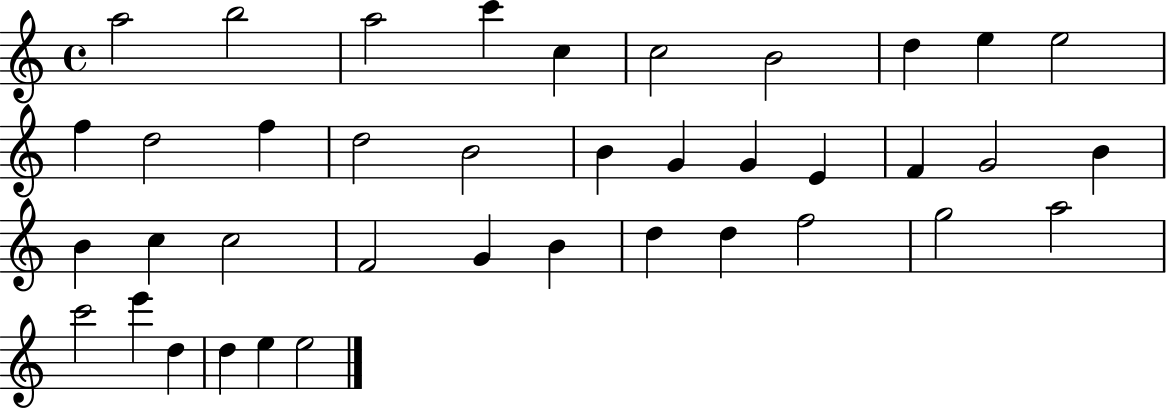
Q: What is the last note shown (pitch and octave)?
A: E5